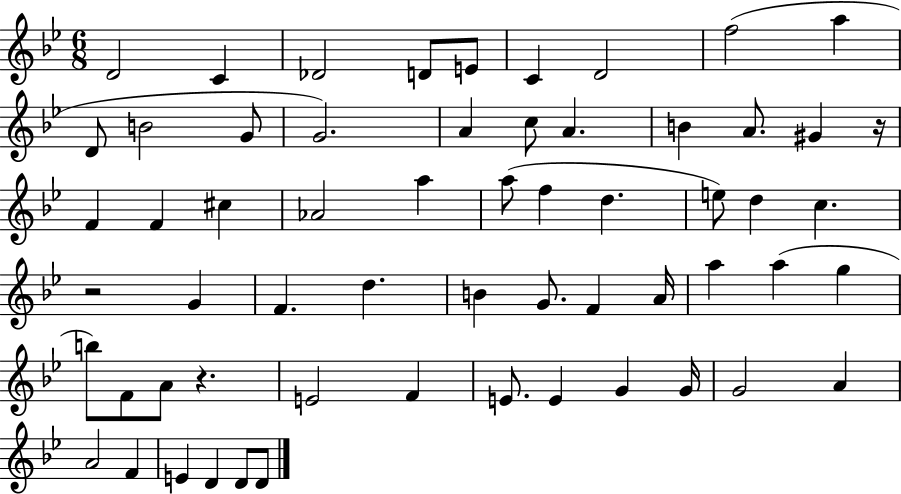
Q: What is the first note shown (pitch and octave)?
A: D4